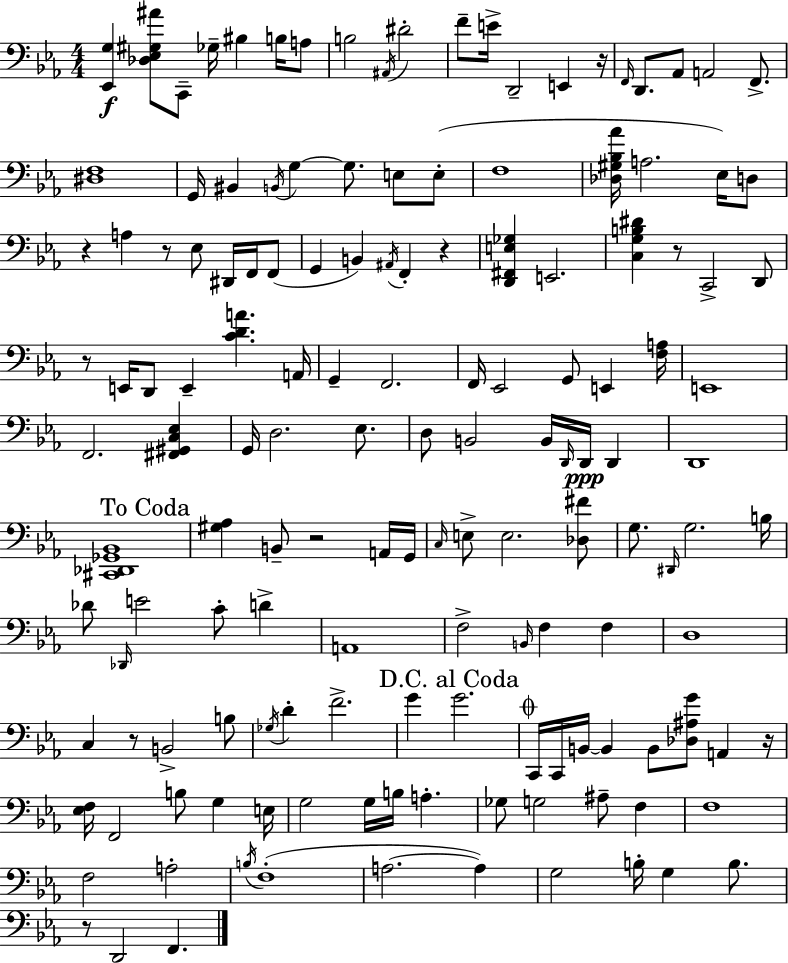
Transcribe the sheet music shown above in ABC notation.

X:1
T:
M:4/4
L:1/8
K:Eb clef=bass
!f![E,,G,]2 [_D,E,^G,^A] !tenuto!C,, !tenuto!_G,/2 ^B,2 =B,/2 =A, | =B,4 {/^A,,/2} .^D4 | !tenuto!F !accent!=E/2 !tenuto!D,,4 =E,,2 z/2 | {F,,/2} D,,3/2 A,, =A,,4 !accent!F,,3/2 |
[^D,F,]8 | G,,/2 ^B,,2 {/=B,,/2} G,2- G,3/2 =E, (.=E, | F,8 | [_D,^G,B,A]/2 =A,6 E,/2) =D, |
z2 =A,2 z E, ^D,,/2 F,,/2 (F,, | G,,2 =B,,2) {/^A,,/2} .F,,2 z2 | [D,,^F,,=E,_G,]2 =E,,6 | [C,G,=B,^D]2 z !accent!C,,4 =D,, |
z =E,,/2 D,, !tenuto!=E,,2 [CD=A]3 =A,,/2 | !tenuto!G,,2 F,,6 | F,,/2 E,,4 G,, =E,,2 [F,=A,]/2 | =E,,8 |
F,,6 [^F,,^G,,C,E,]2 | G,,/2 D,6 E,3/2 | D, =B,,4 =B,,/2 {D,,/2} !ppp!D,,/2 D,,2 | D,,8 |
[^C,,_D,,_G,,B,,]8 "^To Coda"| [^G,A,]2 !tenuto!=B,, z4 =A,,/2 =G,,/2 | {C,/2} !accent!=E, =E,6 [_D,^F] | G,3/2 {^D,,/2} G,6 =B,/2 |
_D {_D,,/2} =E4 .C !accent!=D2 | =A,,8 | !accent!F,4 {=B,,/2} F,2 F,2 | D,8 |
C,2 z !accent!=B,,4 =B, | {/_G,/2} .D2 !accent!F6 | G2 G6 "^D.C. al Coda"| !coda!C,,/2 C,,/2 =B,,/2- =B,,2 =B,, [_D,^A,G] =A,,2 z/2 |
[E,F,]/2 F,,4 =B, G,2 =E,/2 | G,4 G,/2 =B,/2 .=A,3 | _G, =G,4 !tenuto!^A, F,2 | F,8 |
F,4 .=A,4 | {/=B,/2} (.F,8 | =A,6- =A,2) | G,4 .=B,/2 G,2 =B,3/2 |
z D,,4 F,,3 |]